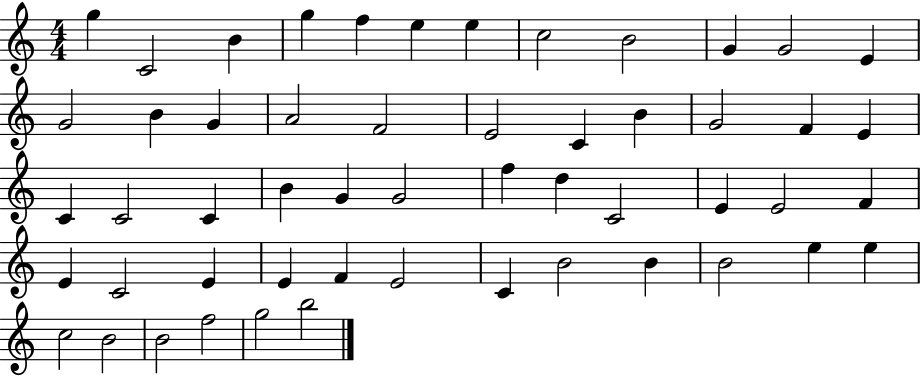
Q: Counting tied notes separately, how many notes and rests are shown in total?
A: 53